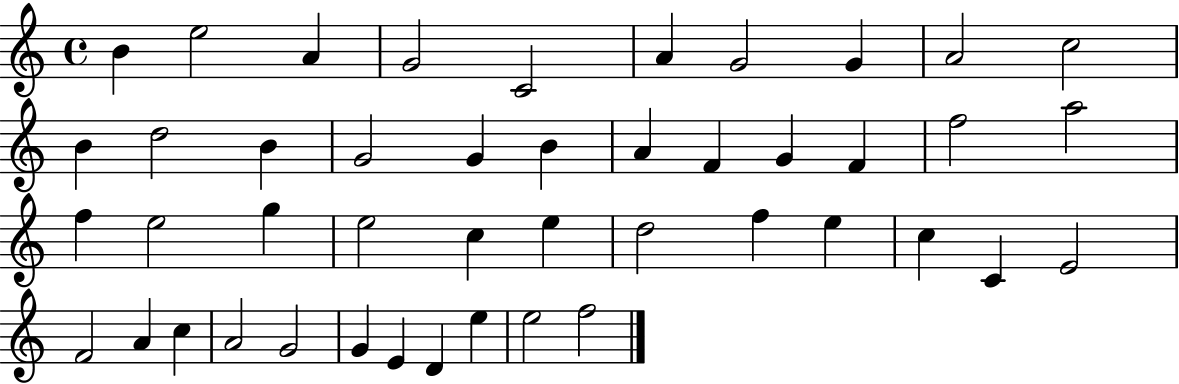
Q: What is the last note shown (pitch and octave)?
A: F5